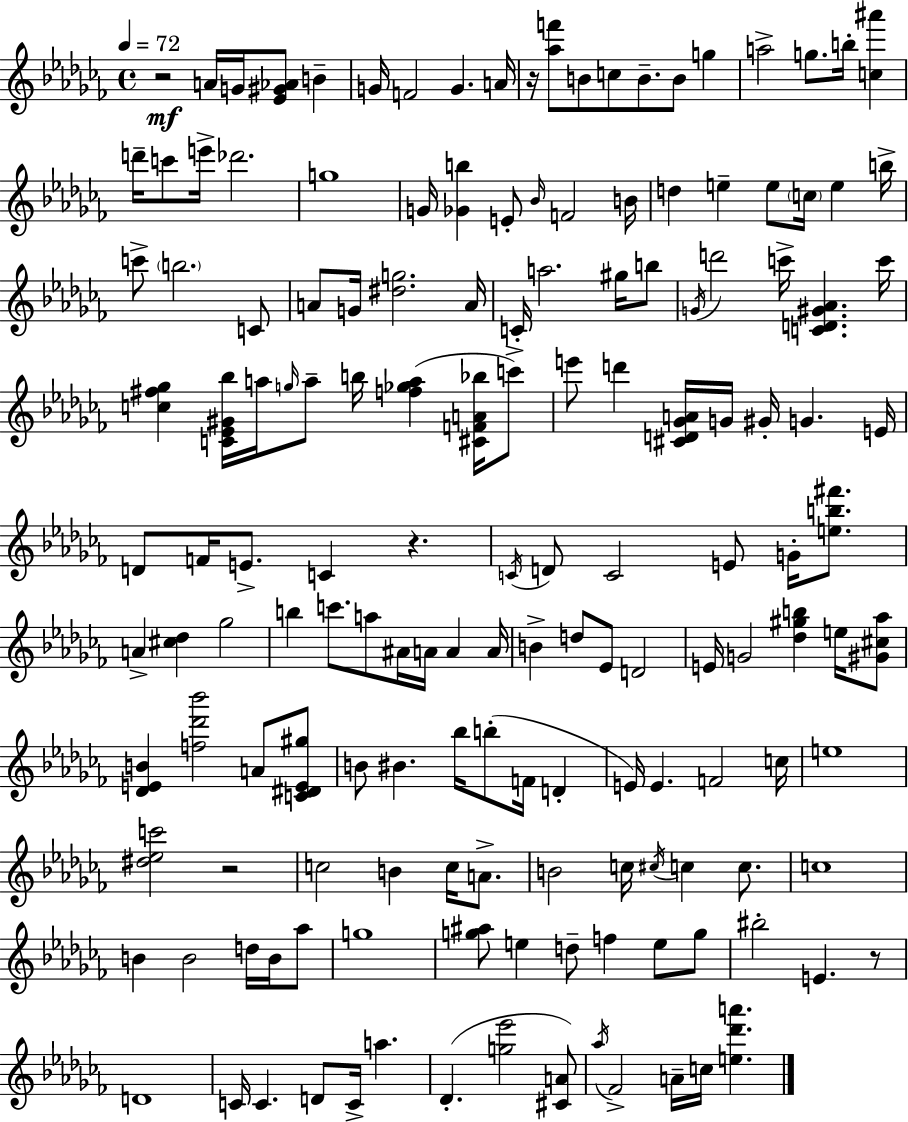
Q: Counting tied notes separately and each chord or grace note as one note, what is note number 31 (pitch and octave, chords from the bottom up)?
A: E5